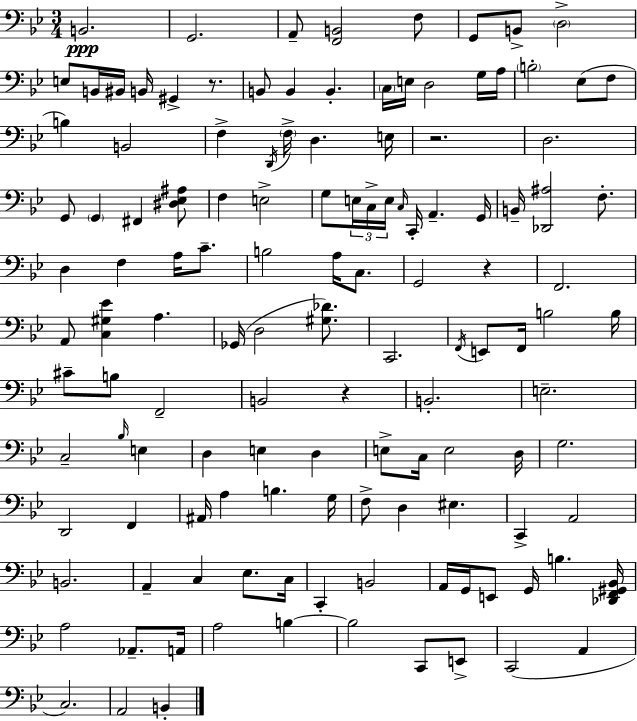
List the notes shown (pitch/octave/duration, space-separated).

B2/h. G2/h. A2/e [F2,B2]/h F3/e G2/e B2/e D3/h E3/e B2/s B#2/s B2/s G#2/q R/e. B2/e B2/q B2/q. C3/s E3/s D3/h G3/s A3/s B3/h Eb3/e F3/e B3/q B2/h F3/q {D2/s} F3/s D3/q. E3/s R/h. D3/h. G2/e G2/q F#2/q [D#3,Eb3,A#3]/e F3/q E3/h G3/e 3(E3/s C3/s E3/s) {C3/s} C2/s A2/q. G2/s B2/s [Db2,A#3]/h F3/e. D3/q F3/q A3/s C4/e. B3/h A3/s C3/e. G2/h R/q F2/h. A2/e [C3,G#3,Eb4]/q A3/q. Gb2/s D3/h [G#3,Db4]/e. C2/h. {F2/s} E2/e F2/s B3/h B3/s C#4/e B3/e F2/h B2/h R/q B2/h. E3/h. C3/h {Bb3/s} E3/q D3/q E3/q D3/q E3/e C3/s E3/h D3/s G3/h. D2/h F2/q A#2/s A3/q B3/q. G3/s F3/e D3/q E#3/q. C2/q A2/h B2/h. A2/q C3/q Eb3/e. C3/s C2/q B2/h A2/s G2/s E2/e G2/s B3/q. [Db2,F2,G#2,Bb2]/s A3/h Ab2/e. A2/s A3/h B3/q B3/h C2/e E2/e C2/h A2/q C3/h. A2/h B2/q